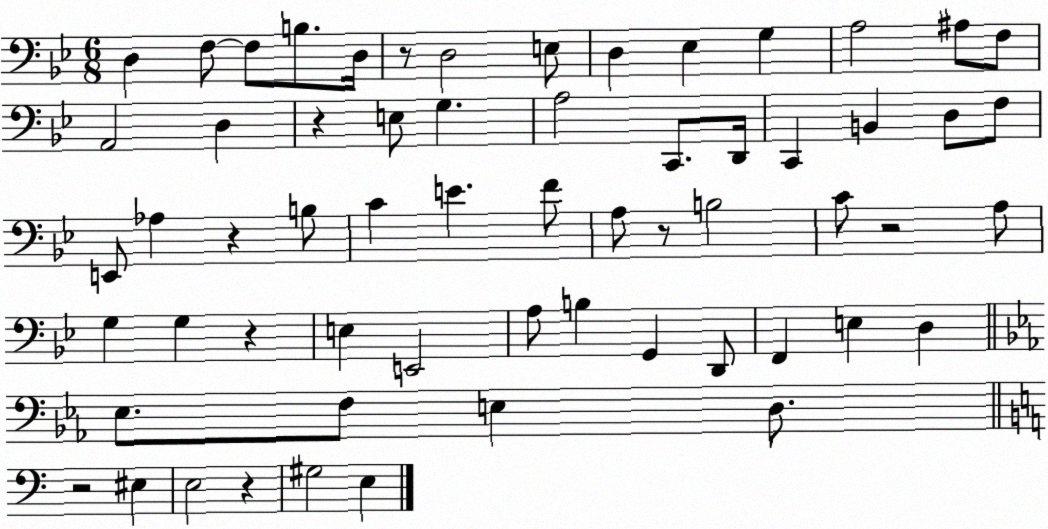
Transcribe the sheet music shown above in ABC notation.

X:1
T:
M:6/8
L:1/8
K:Bb clef=bass
D,2 F,- F, =B,3/2 D,/2 | z D,4 =E, | D,2 E,2 G,2 | A,4 ^A, F, |
A,,4 D,2 | z2 =E, G,3 | A,4 C,,3/2 D,,/2 | C,,2 =B,,2 D, F, |
=E,, _A,2 z2 =B, | C2 =E3 F | A, z =B,4 | C z4 A, |
G,2 G,2 z2 | =E,2 =E,,4 | A, =B,2 G,,2 D,, | F,,2 =E,2 D,2 ||
K:Cm clef=bass
E,3/2 F, =E,2 D,3/2 ||
K:C clef=bass
z4 ^E,2 | E,4 z2 | ^G,4 E,2 |]